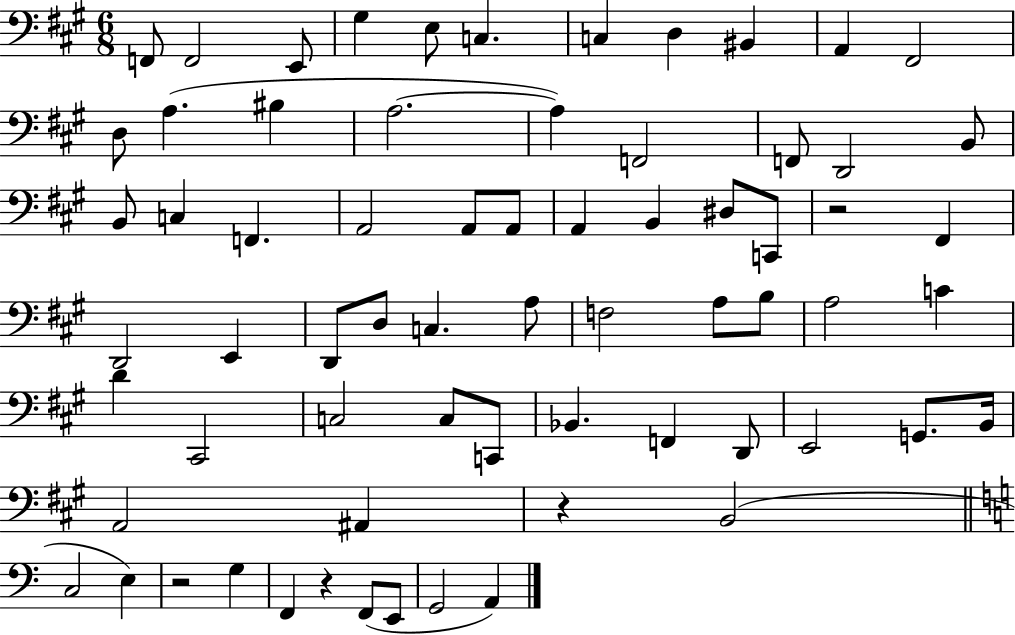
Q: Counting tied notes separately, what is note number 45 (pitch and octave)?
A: C3